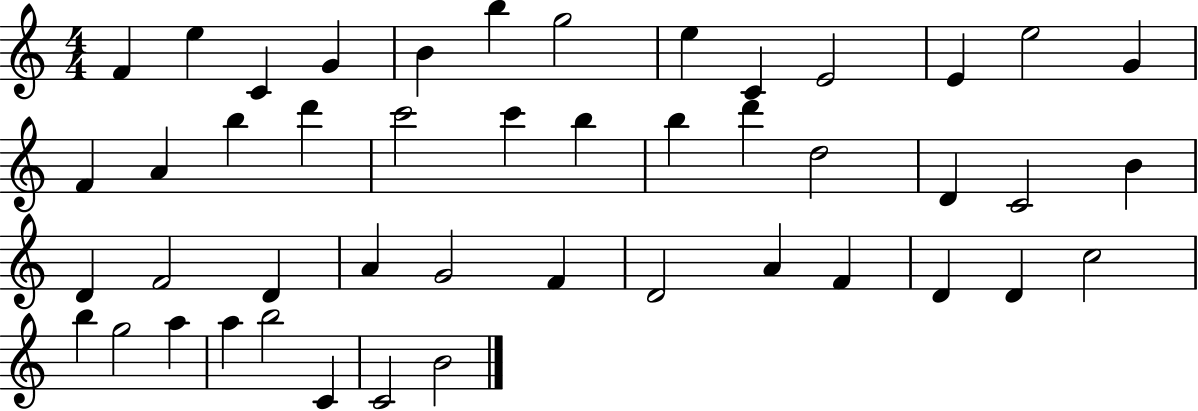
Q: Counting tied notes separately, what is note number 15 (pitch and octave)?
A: A4